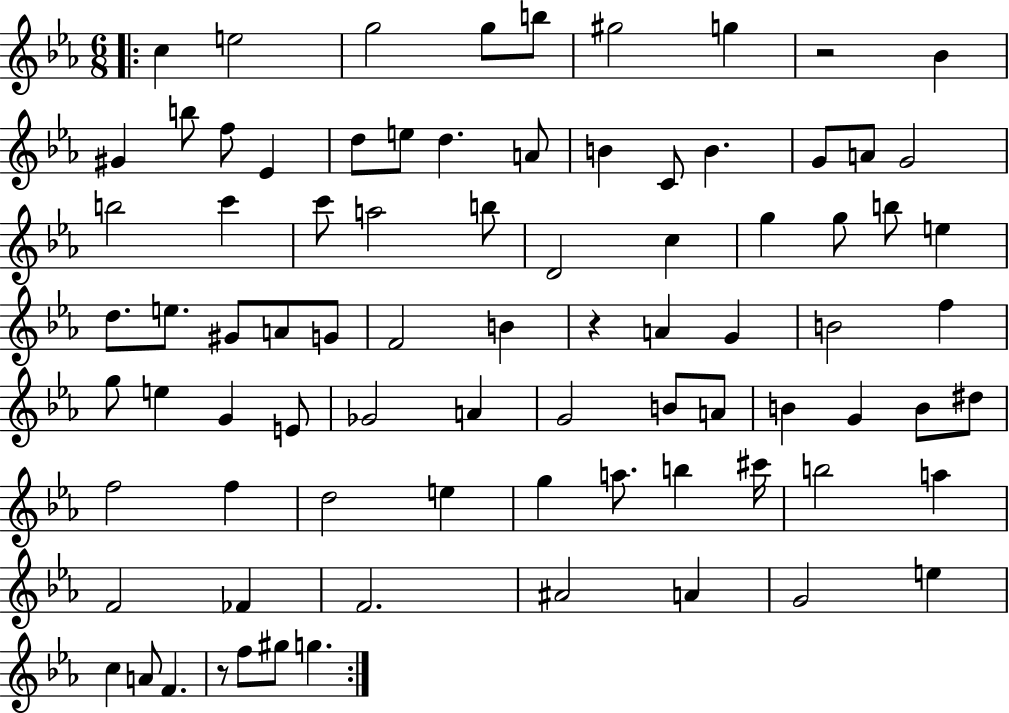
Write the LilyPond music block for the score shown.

{
  \clef treble
  \numericTimeSignature
  \time 6/8
  \key ees \major
  \repeat volta 2 { \bar ".|:" c''4 e''2 | g''2 g''8 b''8 | gis''2 g''4 | r2 bes'4 | \break gis'4 b''8 f''8 ees'4 | d''8 e''8 d''4. a'8 | b'4 c'8 b'4. | g'8 a'8 g'2 | \break b''2 c'''4 | c'''8 a''2 b''8 | d'2 c''4 | g''4 g''8 b''8 e''4 | \break d''8. e''8. gis'8 a'8 g'8 | f'2 b'4 | r4 a'4 g'4 | b'2 f''4 | \break g''8 e''4 g'4 e'8 | ges'2 a'4 | g'2 b'8 a'8 | b'4 g'4 b'8 dis''8 | \break f''2 f''4 | d''2 e''4 | g''4 a''8. b''4 cis'''16 | b''2 a''4 | \break f'2 fes'4 | f'2. | ais'2 a'4 | g'2 e''4 | \break c''4 a'8 f'4. | r8 f''8 gis''8 g''4. | }
}